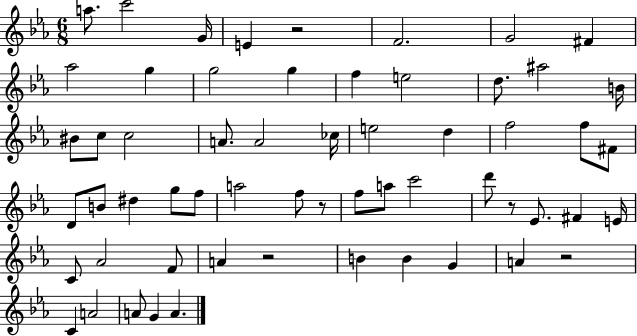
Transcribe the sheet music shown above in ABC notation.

X:1
T:
M:6/8
L:1/8
K:Eb
=a3/2 c'4 G/2 | =E2 z4 | F6 | G4 ^F2 |
a4 g2 | g4 g2 | f2 =e4 | d3/2 ^a4 =B/2 |
^B c c4 | =A3/2 =A4 _c/2 | =e4 d2 | f4 f ^F |
D =B ^d2 g f | =a4 f z | f =a c'4 | d' z E3/2 ^F2 =E/2 |
C A4 F | =A2 z4 | =B2 =B2 G2 | =A2 z4 |
C2 =A4 | =A G2 =A3 |]